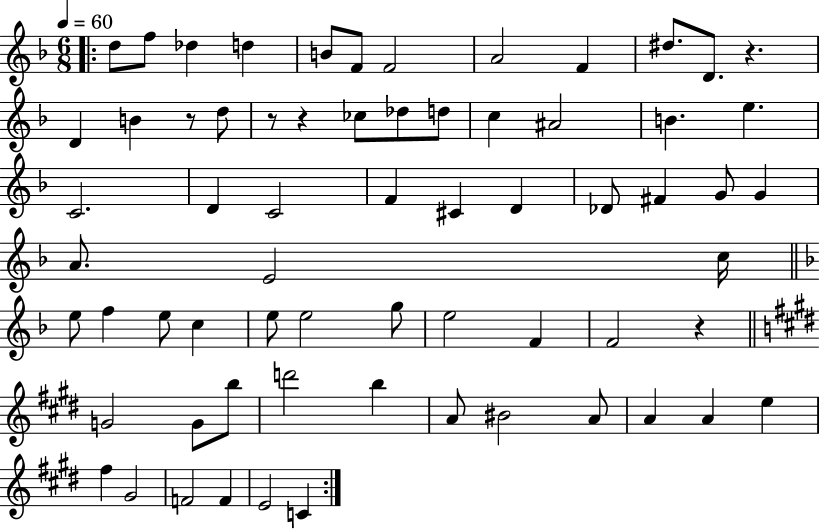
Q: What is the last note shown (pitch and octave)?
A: C4